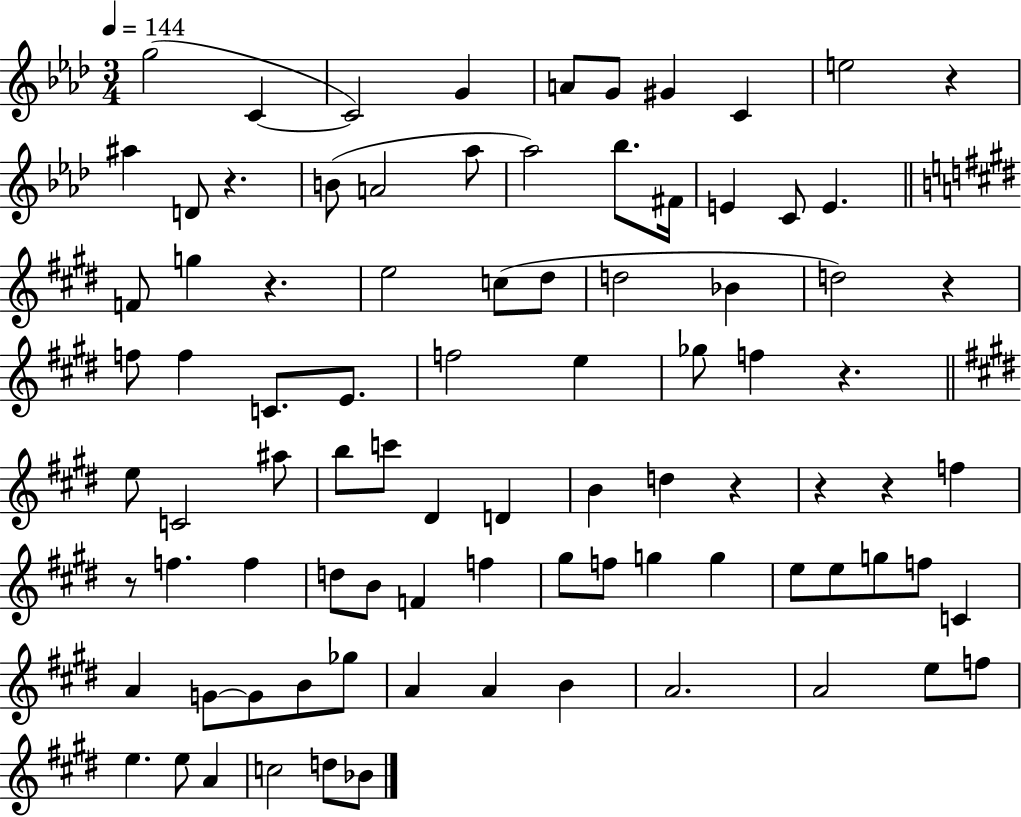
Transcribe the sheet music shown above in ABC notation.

X:1
T:
M:3/4
L:1/8
Q:1/4=144
K:Ab
(g4 C2- | C4) G2 | =A G ^G2 C2 | =e4 z2 |
^a2 =D z3 | (=B =A4 _a | a4) b3/2 ^F/2 | =E2 C =E3 ||
K:E
=F =g2 z3 | e4 (=c d | =d4 _B2 | =d4) z2 |
=f =f2 =C3/2 E3/2 | =f4 e2 | _g =f2 z3 ||
K:E
e =C4 ^a | b =c' D2 =D2 | B2 =d2 z2 | z2 z2 =f2 |
z =f3 =f2 | =d B =F2 =f2 | g =f =g2 =g2 | e e =g =f =C2 |
A2 =G- =G B _g | A2 A2 B2 | A6 | A4 e =f |
e3 e A2 | =c4 =d _B |]